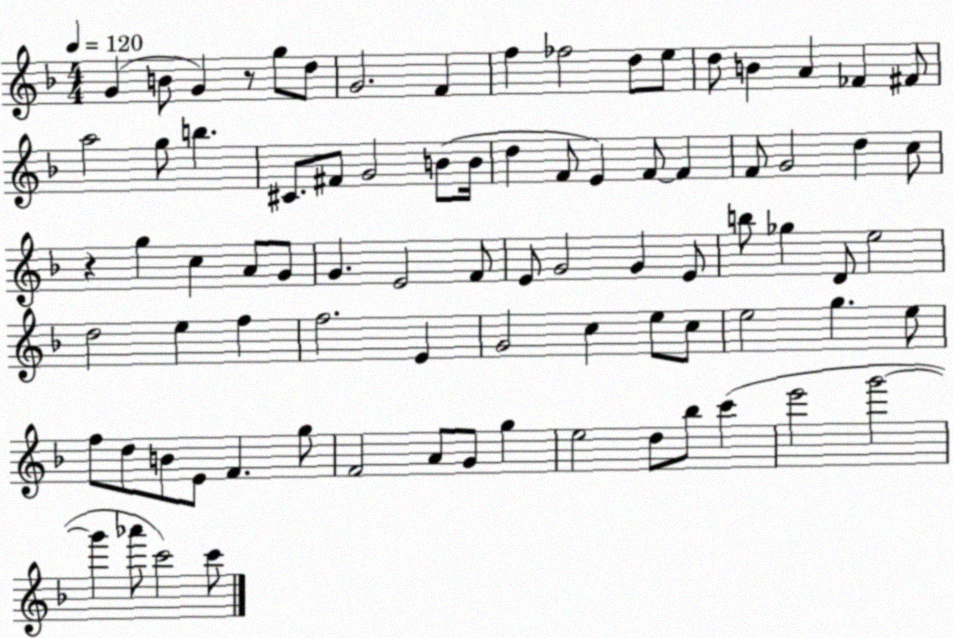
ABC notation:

X:1
T:
M:4/4
L:1/8
Q:1/4=120
K:F
(G2 =B G2) z g d | G6 F2 | f2 _f4 d e | d =B2 A2 _F2 ^F |
a4 g =b3 | ^C3/2 ^F G4 (=B =B/2 | d2 F E2) F- F2 | F G4 d2 c |
z2 g2 c2 A G | G3 E4 F | E G4 G2 E | =b _g2 D e4 |
d4 e2 f2 | f6 E2 | G4 c2 e c | e4 g3 e |
f d =B E F3 g | F4 A G g2 | e4 d b (c'2 | e'4 g'4- |
g'2 _a' c'4) c' |]